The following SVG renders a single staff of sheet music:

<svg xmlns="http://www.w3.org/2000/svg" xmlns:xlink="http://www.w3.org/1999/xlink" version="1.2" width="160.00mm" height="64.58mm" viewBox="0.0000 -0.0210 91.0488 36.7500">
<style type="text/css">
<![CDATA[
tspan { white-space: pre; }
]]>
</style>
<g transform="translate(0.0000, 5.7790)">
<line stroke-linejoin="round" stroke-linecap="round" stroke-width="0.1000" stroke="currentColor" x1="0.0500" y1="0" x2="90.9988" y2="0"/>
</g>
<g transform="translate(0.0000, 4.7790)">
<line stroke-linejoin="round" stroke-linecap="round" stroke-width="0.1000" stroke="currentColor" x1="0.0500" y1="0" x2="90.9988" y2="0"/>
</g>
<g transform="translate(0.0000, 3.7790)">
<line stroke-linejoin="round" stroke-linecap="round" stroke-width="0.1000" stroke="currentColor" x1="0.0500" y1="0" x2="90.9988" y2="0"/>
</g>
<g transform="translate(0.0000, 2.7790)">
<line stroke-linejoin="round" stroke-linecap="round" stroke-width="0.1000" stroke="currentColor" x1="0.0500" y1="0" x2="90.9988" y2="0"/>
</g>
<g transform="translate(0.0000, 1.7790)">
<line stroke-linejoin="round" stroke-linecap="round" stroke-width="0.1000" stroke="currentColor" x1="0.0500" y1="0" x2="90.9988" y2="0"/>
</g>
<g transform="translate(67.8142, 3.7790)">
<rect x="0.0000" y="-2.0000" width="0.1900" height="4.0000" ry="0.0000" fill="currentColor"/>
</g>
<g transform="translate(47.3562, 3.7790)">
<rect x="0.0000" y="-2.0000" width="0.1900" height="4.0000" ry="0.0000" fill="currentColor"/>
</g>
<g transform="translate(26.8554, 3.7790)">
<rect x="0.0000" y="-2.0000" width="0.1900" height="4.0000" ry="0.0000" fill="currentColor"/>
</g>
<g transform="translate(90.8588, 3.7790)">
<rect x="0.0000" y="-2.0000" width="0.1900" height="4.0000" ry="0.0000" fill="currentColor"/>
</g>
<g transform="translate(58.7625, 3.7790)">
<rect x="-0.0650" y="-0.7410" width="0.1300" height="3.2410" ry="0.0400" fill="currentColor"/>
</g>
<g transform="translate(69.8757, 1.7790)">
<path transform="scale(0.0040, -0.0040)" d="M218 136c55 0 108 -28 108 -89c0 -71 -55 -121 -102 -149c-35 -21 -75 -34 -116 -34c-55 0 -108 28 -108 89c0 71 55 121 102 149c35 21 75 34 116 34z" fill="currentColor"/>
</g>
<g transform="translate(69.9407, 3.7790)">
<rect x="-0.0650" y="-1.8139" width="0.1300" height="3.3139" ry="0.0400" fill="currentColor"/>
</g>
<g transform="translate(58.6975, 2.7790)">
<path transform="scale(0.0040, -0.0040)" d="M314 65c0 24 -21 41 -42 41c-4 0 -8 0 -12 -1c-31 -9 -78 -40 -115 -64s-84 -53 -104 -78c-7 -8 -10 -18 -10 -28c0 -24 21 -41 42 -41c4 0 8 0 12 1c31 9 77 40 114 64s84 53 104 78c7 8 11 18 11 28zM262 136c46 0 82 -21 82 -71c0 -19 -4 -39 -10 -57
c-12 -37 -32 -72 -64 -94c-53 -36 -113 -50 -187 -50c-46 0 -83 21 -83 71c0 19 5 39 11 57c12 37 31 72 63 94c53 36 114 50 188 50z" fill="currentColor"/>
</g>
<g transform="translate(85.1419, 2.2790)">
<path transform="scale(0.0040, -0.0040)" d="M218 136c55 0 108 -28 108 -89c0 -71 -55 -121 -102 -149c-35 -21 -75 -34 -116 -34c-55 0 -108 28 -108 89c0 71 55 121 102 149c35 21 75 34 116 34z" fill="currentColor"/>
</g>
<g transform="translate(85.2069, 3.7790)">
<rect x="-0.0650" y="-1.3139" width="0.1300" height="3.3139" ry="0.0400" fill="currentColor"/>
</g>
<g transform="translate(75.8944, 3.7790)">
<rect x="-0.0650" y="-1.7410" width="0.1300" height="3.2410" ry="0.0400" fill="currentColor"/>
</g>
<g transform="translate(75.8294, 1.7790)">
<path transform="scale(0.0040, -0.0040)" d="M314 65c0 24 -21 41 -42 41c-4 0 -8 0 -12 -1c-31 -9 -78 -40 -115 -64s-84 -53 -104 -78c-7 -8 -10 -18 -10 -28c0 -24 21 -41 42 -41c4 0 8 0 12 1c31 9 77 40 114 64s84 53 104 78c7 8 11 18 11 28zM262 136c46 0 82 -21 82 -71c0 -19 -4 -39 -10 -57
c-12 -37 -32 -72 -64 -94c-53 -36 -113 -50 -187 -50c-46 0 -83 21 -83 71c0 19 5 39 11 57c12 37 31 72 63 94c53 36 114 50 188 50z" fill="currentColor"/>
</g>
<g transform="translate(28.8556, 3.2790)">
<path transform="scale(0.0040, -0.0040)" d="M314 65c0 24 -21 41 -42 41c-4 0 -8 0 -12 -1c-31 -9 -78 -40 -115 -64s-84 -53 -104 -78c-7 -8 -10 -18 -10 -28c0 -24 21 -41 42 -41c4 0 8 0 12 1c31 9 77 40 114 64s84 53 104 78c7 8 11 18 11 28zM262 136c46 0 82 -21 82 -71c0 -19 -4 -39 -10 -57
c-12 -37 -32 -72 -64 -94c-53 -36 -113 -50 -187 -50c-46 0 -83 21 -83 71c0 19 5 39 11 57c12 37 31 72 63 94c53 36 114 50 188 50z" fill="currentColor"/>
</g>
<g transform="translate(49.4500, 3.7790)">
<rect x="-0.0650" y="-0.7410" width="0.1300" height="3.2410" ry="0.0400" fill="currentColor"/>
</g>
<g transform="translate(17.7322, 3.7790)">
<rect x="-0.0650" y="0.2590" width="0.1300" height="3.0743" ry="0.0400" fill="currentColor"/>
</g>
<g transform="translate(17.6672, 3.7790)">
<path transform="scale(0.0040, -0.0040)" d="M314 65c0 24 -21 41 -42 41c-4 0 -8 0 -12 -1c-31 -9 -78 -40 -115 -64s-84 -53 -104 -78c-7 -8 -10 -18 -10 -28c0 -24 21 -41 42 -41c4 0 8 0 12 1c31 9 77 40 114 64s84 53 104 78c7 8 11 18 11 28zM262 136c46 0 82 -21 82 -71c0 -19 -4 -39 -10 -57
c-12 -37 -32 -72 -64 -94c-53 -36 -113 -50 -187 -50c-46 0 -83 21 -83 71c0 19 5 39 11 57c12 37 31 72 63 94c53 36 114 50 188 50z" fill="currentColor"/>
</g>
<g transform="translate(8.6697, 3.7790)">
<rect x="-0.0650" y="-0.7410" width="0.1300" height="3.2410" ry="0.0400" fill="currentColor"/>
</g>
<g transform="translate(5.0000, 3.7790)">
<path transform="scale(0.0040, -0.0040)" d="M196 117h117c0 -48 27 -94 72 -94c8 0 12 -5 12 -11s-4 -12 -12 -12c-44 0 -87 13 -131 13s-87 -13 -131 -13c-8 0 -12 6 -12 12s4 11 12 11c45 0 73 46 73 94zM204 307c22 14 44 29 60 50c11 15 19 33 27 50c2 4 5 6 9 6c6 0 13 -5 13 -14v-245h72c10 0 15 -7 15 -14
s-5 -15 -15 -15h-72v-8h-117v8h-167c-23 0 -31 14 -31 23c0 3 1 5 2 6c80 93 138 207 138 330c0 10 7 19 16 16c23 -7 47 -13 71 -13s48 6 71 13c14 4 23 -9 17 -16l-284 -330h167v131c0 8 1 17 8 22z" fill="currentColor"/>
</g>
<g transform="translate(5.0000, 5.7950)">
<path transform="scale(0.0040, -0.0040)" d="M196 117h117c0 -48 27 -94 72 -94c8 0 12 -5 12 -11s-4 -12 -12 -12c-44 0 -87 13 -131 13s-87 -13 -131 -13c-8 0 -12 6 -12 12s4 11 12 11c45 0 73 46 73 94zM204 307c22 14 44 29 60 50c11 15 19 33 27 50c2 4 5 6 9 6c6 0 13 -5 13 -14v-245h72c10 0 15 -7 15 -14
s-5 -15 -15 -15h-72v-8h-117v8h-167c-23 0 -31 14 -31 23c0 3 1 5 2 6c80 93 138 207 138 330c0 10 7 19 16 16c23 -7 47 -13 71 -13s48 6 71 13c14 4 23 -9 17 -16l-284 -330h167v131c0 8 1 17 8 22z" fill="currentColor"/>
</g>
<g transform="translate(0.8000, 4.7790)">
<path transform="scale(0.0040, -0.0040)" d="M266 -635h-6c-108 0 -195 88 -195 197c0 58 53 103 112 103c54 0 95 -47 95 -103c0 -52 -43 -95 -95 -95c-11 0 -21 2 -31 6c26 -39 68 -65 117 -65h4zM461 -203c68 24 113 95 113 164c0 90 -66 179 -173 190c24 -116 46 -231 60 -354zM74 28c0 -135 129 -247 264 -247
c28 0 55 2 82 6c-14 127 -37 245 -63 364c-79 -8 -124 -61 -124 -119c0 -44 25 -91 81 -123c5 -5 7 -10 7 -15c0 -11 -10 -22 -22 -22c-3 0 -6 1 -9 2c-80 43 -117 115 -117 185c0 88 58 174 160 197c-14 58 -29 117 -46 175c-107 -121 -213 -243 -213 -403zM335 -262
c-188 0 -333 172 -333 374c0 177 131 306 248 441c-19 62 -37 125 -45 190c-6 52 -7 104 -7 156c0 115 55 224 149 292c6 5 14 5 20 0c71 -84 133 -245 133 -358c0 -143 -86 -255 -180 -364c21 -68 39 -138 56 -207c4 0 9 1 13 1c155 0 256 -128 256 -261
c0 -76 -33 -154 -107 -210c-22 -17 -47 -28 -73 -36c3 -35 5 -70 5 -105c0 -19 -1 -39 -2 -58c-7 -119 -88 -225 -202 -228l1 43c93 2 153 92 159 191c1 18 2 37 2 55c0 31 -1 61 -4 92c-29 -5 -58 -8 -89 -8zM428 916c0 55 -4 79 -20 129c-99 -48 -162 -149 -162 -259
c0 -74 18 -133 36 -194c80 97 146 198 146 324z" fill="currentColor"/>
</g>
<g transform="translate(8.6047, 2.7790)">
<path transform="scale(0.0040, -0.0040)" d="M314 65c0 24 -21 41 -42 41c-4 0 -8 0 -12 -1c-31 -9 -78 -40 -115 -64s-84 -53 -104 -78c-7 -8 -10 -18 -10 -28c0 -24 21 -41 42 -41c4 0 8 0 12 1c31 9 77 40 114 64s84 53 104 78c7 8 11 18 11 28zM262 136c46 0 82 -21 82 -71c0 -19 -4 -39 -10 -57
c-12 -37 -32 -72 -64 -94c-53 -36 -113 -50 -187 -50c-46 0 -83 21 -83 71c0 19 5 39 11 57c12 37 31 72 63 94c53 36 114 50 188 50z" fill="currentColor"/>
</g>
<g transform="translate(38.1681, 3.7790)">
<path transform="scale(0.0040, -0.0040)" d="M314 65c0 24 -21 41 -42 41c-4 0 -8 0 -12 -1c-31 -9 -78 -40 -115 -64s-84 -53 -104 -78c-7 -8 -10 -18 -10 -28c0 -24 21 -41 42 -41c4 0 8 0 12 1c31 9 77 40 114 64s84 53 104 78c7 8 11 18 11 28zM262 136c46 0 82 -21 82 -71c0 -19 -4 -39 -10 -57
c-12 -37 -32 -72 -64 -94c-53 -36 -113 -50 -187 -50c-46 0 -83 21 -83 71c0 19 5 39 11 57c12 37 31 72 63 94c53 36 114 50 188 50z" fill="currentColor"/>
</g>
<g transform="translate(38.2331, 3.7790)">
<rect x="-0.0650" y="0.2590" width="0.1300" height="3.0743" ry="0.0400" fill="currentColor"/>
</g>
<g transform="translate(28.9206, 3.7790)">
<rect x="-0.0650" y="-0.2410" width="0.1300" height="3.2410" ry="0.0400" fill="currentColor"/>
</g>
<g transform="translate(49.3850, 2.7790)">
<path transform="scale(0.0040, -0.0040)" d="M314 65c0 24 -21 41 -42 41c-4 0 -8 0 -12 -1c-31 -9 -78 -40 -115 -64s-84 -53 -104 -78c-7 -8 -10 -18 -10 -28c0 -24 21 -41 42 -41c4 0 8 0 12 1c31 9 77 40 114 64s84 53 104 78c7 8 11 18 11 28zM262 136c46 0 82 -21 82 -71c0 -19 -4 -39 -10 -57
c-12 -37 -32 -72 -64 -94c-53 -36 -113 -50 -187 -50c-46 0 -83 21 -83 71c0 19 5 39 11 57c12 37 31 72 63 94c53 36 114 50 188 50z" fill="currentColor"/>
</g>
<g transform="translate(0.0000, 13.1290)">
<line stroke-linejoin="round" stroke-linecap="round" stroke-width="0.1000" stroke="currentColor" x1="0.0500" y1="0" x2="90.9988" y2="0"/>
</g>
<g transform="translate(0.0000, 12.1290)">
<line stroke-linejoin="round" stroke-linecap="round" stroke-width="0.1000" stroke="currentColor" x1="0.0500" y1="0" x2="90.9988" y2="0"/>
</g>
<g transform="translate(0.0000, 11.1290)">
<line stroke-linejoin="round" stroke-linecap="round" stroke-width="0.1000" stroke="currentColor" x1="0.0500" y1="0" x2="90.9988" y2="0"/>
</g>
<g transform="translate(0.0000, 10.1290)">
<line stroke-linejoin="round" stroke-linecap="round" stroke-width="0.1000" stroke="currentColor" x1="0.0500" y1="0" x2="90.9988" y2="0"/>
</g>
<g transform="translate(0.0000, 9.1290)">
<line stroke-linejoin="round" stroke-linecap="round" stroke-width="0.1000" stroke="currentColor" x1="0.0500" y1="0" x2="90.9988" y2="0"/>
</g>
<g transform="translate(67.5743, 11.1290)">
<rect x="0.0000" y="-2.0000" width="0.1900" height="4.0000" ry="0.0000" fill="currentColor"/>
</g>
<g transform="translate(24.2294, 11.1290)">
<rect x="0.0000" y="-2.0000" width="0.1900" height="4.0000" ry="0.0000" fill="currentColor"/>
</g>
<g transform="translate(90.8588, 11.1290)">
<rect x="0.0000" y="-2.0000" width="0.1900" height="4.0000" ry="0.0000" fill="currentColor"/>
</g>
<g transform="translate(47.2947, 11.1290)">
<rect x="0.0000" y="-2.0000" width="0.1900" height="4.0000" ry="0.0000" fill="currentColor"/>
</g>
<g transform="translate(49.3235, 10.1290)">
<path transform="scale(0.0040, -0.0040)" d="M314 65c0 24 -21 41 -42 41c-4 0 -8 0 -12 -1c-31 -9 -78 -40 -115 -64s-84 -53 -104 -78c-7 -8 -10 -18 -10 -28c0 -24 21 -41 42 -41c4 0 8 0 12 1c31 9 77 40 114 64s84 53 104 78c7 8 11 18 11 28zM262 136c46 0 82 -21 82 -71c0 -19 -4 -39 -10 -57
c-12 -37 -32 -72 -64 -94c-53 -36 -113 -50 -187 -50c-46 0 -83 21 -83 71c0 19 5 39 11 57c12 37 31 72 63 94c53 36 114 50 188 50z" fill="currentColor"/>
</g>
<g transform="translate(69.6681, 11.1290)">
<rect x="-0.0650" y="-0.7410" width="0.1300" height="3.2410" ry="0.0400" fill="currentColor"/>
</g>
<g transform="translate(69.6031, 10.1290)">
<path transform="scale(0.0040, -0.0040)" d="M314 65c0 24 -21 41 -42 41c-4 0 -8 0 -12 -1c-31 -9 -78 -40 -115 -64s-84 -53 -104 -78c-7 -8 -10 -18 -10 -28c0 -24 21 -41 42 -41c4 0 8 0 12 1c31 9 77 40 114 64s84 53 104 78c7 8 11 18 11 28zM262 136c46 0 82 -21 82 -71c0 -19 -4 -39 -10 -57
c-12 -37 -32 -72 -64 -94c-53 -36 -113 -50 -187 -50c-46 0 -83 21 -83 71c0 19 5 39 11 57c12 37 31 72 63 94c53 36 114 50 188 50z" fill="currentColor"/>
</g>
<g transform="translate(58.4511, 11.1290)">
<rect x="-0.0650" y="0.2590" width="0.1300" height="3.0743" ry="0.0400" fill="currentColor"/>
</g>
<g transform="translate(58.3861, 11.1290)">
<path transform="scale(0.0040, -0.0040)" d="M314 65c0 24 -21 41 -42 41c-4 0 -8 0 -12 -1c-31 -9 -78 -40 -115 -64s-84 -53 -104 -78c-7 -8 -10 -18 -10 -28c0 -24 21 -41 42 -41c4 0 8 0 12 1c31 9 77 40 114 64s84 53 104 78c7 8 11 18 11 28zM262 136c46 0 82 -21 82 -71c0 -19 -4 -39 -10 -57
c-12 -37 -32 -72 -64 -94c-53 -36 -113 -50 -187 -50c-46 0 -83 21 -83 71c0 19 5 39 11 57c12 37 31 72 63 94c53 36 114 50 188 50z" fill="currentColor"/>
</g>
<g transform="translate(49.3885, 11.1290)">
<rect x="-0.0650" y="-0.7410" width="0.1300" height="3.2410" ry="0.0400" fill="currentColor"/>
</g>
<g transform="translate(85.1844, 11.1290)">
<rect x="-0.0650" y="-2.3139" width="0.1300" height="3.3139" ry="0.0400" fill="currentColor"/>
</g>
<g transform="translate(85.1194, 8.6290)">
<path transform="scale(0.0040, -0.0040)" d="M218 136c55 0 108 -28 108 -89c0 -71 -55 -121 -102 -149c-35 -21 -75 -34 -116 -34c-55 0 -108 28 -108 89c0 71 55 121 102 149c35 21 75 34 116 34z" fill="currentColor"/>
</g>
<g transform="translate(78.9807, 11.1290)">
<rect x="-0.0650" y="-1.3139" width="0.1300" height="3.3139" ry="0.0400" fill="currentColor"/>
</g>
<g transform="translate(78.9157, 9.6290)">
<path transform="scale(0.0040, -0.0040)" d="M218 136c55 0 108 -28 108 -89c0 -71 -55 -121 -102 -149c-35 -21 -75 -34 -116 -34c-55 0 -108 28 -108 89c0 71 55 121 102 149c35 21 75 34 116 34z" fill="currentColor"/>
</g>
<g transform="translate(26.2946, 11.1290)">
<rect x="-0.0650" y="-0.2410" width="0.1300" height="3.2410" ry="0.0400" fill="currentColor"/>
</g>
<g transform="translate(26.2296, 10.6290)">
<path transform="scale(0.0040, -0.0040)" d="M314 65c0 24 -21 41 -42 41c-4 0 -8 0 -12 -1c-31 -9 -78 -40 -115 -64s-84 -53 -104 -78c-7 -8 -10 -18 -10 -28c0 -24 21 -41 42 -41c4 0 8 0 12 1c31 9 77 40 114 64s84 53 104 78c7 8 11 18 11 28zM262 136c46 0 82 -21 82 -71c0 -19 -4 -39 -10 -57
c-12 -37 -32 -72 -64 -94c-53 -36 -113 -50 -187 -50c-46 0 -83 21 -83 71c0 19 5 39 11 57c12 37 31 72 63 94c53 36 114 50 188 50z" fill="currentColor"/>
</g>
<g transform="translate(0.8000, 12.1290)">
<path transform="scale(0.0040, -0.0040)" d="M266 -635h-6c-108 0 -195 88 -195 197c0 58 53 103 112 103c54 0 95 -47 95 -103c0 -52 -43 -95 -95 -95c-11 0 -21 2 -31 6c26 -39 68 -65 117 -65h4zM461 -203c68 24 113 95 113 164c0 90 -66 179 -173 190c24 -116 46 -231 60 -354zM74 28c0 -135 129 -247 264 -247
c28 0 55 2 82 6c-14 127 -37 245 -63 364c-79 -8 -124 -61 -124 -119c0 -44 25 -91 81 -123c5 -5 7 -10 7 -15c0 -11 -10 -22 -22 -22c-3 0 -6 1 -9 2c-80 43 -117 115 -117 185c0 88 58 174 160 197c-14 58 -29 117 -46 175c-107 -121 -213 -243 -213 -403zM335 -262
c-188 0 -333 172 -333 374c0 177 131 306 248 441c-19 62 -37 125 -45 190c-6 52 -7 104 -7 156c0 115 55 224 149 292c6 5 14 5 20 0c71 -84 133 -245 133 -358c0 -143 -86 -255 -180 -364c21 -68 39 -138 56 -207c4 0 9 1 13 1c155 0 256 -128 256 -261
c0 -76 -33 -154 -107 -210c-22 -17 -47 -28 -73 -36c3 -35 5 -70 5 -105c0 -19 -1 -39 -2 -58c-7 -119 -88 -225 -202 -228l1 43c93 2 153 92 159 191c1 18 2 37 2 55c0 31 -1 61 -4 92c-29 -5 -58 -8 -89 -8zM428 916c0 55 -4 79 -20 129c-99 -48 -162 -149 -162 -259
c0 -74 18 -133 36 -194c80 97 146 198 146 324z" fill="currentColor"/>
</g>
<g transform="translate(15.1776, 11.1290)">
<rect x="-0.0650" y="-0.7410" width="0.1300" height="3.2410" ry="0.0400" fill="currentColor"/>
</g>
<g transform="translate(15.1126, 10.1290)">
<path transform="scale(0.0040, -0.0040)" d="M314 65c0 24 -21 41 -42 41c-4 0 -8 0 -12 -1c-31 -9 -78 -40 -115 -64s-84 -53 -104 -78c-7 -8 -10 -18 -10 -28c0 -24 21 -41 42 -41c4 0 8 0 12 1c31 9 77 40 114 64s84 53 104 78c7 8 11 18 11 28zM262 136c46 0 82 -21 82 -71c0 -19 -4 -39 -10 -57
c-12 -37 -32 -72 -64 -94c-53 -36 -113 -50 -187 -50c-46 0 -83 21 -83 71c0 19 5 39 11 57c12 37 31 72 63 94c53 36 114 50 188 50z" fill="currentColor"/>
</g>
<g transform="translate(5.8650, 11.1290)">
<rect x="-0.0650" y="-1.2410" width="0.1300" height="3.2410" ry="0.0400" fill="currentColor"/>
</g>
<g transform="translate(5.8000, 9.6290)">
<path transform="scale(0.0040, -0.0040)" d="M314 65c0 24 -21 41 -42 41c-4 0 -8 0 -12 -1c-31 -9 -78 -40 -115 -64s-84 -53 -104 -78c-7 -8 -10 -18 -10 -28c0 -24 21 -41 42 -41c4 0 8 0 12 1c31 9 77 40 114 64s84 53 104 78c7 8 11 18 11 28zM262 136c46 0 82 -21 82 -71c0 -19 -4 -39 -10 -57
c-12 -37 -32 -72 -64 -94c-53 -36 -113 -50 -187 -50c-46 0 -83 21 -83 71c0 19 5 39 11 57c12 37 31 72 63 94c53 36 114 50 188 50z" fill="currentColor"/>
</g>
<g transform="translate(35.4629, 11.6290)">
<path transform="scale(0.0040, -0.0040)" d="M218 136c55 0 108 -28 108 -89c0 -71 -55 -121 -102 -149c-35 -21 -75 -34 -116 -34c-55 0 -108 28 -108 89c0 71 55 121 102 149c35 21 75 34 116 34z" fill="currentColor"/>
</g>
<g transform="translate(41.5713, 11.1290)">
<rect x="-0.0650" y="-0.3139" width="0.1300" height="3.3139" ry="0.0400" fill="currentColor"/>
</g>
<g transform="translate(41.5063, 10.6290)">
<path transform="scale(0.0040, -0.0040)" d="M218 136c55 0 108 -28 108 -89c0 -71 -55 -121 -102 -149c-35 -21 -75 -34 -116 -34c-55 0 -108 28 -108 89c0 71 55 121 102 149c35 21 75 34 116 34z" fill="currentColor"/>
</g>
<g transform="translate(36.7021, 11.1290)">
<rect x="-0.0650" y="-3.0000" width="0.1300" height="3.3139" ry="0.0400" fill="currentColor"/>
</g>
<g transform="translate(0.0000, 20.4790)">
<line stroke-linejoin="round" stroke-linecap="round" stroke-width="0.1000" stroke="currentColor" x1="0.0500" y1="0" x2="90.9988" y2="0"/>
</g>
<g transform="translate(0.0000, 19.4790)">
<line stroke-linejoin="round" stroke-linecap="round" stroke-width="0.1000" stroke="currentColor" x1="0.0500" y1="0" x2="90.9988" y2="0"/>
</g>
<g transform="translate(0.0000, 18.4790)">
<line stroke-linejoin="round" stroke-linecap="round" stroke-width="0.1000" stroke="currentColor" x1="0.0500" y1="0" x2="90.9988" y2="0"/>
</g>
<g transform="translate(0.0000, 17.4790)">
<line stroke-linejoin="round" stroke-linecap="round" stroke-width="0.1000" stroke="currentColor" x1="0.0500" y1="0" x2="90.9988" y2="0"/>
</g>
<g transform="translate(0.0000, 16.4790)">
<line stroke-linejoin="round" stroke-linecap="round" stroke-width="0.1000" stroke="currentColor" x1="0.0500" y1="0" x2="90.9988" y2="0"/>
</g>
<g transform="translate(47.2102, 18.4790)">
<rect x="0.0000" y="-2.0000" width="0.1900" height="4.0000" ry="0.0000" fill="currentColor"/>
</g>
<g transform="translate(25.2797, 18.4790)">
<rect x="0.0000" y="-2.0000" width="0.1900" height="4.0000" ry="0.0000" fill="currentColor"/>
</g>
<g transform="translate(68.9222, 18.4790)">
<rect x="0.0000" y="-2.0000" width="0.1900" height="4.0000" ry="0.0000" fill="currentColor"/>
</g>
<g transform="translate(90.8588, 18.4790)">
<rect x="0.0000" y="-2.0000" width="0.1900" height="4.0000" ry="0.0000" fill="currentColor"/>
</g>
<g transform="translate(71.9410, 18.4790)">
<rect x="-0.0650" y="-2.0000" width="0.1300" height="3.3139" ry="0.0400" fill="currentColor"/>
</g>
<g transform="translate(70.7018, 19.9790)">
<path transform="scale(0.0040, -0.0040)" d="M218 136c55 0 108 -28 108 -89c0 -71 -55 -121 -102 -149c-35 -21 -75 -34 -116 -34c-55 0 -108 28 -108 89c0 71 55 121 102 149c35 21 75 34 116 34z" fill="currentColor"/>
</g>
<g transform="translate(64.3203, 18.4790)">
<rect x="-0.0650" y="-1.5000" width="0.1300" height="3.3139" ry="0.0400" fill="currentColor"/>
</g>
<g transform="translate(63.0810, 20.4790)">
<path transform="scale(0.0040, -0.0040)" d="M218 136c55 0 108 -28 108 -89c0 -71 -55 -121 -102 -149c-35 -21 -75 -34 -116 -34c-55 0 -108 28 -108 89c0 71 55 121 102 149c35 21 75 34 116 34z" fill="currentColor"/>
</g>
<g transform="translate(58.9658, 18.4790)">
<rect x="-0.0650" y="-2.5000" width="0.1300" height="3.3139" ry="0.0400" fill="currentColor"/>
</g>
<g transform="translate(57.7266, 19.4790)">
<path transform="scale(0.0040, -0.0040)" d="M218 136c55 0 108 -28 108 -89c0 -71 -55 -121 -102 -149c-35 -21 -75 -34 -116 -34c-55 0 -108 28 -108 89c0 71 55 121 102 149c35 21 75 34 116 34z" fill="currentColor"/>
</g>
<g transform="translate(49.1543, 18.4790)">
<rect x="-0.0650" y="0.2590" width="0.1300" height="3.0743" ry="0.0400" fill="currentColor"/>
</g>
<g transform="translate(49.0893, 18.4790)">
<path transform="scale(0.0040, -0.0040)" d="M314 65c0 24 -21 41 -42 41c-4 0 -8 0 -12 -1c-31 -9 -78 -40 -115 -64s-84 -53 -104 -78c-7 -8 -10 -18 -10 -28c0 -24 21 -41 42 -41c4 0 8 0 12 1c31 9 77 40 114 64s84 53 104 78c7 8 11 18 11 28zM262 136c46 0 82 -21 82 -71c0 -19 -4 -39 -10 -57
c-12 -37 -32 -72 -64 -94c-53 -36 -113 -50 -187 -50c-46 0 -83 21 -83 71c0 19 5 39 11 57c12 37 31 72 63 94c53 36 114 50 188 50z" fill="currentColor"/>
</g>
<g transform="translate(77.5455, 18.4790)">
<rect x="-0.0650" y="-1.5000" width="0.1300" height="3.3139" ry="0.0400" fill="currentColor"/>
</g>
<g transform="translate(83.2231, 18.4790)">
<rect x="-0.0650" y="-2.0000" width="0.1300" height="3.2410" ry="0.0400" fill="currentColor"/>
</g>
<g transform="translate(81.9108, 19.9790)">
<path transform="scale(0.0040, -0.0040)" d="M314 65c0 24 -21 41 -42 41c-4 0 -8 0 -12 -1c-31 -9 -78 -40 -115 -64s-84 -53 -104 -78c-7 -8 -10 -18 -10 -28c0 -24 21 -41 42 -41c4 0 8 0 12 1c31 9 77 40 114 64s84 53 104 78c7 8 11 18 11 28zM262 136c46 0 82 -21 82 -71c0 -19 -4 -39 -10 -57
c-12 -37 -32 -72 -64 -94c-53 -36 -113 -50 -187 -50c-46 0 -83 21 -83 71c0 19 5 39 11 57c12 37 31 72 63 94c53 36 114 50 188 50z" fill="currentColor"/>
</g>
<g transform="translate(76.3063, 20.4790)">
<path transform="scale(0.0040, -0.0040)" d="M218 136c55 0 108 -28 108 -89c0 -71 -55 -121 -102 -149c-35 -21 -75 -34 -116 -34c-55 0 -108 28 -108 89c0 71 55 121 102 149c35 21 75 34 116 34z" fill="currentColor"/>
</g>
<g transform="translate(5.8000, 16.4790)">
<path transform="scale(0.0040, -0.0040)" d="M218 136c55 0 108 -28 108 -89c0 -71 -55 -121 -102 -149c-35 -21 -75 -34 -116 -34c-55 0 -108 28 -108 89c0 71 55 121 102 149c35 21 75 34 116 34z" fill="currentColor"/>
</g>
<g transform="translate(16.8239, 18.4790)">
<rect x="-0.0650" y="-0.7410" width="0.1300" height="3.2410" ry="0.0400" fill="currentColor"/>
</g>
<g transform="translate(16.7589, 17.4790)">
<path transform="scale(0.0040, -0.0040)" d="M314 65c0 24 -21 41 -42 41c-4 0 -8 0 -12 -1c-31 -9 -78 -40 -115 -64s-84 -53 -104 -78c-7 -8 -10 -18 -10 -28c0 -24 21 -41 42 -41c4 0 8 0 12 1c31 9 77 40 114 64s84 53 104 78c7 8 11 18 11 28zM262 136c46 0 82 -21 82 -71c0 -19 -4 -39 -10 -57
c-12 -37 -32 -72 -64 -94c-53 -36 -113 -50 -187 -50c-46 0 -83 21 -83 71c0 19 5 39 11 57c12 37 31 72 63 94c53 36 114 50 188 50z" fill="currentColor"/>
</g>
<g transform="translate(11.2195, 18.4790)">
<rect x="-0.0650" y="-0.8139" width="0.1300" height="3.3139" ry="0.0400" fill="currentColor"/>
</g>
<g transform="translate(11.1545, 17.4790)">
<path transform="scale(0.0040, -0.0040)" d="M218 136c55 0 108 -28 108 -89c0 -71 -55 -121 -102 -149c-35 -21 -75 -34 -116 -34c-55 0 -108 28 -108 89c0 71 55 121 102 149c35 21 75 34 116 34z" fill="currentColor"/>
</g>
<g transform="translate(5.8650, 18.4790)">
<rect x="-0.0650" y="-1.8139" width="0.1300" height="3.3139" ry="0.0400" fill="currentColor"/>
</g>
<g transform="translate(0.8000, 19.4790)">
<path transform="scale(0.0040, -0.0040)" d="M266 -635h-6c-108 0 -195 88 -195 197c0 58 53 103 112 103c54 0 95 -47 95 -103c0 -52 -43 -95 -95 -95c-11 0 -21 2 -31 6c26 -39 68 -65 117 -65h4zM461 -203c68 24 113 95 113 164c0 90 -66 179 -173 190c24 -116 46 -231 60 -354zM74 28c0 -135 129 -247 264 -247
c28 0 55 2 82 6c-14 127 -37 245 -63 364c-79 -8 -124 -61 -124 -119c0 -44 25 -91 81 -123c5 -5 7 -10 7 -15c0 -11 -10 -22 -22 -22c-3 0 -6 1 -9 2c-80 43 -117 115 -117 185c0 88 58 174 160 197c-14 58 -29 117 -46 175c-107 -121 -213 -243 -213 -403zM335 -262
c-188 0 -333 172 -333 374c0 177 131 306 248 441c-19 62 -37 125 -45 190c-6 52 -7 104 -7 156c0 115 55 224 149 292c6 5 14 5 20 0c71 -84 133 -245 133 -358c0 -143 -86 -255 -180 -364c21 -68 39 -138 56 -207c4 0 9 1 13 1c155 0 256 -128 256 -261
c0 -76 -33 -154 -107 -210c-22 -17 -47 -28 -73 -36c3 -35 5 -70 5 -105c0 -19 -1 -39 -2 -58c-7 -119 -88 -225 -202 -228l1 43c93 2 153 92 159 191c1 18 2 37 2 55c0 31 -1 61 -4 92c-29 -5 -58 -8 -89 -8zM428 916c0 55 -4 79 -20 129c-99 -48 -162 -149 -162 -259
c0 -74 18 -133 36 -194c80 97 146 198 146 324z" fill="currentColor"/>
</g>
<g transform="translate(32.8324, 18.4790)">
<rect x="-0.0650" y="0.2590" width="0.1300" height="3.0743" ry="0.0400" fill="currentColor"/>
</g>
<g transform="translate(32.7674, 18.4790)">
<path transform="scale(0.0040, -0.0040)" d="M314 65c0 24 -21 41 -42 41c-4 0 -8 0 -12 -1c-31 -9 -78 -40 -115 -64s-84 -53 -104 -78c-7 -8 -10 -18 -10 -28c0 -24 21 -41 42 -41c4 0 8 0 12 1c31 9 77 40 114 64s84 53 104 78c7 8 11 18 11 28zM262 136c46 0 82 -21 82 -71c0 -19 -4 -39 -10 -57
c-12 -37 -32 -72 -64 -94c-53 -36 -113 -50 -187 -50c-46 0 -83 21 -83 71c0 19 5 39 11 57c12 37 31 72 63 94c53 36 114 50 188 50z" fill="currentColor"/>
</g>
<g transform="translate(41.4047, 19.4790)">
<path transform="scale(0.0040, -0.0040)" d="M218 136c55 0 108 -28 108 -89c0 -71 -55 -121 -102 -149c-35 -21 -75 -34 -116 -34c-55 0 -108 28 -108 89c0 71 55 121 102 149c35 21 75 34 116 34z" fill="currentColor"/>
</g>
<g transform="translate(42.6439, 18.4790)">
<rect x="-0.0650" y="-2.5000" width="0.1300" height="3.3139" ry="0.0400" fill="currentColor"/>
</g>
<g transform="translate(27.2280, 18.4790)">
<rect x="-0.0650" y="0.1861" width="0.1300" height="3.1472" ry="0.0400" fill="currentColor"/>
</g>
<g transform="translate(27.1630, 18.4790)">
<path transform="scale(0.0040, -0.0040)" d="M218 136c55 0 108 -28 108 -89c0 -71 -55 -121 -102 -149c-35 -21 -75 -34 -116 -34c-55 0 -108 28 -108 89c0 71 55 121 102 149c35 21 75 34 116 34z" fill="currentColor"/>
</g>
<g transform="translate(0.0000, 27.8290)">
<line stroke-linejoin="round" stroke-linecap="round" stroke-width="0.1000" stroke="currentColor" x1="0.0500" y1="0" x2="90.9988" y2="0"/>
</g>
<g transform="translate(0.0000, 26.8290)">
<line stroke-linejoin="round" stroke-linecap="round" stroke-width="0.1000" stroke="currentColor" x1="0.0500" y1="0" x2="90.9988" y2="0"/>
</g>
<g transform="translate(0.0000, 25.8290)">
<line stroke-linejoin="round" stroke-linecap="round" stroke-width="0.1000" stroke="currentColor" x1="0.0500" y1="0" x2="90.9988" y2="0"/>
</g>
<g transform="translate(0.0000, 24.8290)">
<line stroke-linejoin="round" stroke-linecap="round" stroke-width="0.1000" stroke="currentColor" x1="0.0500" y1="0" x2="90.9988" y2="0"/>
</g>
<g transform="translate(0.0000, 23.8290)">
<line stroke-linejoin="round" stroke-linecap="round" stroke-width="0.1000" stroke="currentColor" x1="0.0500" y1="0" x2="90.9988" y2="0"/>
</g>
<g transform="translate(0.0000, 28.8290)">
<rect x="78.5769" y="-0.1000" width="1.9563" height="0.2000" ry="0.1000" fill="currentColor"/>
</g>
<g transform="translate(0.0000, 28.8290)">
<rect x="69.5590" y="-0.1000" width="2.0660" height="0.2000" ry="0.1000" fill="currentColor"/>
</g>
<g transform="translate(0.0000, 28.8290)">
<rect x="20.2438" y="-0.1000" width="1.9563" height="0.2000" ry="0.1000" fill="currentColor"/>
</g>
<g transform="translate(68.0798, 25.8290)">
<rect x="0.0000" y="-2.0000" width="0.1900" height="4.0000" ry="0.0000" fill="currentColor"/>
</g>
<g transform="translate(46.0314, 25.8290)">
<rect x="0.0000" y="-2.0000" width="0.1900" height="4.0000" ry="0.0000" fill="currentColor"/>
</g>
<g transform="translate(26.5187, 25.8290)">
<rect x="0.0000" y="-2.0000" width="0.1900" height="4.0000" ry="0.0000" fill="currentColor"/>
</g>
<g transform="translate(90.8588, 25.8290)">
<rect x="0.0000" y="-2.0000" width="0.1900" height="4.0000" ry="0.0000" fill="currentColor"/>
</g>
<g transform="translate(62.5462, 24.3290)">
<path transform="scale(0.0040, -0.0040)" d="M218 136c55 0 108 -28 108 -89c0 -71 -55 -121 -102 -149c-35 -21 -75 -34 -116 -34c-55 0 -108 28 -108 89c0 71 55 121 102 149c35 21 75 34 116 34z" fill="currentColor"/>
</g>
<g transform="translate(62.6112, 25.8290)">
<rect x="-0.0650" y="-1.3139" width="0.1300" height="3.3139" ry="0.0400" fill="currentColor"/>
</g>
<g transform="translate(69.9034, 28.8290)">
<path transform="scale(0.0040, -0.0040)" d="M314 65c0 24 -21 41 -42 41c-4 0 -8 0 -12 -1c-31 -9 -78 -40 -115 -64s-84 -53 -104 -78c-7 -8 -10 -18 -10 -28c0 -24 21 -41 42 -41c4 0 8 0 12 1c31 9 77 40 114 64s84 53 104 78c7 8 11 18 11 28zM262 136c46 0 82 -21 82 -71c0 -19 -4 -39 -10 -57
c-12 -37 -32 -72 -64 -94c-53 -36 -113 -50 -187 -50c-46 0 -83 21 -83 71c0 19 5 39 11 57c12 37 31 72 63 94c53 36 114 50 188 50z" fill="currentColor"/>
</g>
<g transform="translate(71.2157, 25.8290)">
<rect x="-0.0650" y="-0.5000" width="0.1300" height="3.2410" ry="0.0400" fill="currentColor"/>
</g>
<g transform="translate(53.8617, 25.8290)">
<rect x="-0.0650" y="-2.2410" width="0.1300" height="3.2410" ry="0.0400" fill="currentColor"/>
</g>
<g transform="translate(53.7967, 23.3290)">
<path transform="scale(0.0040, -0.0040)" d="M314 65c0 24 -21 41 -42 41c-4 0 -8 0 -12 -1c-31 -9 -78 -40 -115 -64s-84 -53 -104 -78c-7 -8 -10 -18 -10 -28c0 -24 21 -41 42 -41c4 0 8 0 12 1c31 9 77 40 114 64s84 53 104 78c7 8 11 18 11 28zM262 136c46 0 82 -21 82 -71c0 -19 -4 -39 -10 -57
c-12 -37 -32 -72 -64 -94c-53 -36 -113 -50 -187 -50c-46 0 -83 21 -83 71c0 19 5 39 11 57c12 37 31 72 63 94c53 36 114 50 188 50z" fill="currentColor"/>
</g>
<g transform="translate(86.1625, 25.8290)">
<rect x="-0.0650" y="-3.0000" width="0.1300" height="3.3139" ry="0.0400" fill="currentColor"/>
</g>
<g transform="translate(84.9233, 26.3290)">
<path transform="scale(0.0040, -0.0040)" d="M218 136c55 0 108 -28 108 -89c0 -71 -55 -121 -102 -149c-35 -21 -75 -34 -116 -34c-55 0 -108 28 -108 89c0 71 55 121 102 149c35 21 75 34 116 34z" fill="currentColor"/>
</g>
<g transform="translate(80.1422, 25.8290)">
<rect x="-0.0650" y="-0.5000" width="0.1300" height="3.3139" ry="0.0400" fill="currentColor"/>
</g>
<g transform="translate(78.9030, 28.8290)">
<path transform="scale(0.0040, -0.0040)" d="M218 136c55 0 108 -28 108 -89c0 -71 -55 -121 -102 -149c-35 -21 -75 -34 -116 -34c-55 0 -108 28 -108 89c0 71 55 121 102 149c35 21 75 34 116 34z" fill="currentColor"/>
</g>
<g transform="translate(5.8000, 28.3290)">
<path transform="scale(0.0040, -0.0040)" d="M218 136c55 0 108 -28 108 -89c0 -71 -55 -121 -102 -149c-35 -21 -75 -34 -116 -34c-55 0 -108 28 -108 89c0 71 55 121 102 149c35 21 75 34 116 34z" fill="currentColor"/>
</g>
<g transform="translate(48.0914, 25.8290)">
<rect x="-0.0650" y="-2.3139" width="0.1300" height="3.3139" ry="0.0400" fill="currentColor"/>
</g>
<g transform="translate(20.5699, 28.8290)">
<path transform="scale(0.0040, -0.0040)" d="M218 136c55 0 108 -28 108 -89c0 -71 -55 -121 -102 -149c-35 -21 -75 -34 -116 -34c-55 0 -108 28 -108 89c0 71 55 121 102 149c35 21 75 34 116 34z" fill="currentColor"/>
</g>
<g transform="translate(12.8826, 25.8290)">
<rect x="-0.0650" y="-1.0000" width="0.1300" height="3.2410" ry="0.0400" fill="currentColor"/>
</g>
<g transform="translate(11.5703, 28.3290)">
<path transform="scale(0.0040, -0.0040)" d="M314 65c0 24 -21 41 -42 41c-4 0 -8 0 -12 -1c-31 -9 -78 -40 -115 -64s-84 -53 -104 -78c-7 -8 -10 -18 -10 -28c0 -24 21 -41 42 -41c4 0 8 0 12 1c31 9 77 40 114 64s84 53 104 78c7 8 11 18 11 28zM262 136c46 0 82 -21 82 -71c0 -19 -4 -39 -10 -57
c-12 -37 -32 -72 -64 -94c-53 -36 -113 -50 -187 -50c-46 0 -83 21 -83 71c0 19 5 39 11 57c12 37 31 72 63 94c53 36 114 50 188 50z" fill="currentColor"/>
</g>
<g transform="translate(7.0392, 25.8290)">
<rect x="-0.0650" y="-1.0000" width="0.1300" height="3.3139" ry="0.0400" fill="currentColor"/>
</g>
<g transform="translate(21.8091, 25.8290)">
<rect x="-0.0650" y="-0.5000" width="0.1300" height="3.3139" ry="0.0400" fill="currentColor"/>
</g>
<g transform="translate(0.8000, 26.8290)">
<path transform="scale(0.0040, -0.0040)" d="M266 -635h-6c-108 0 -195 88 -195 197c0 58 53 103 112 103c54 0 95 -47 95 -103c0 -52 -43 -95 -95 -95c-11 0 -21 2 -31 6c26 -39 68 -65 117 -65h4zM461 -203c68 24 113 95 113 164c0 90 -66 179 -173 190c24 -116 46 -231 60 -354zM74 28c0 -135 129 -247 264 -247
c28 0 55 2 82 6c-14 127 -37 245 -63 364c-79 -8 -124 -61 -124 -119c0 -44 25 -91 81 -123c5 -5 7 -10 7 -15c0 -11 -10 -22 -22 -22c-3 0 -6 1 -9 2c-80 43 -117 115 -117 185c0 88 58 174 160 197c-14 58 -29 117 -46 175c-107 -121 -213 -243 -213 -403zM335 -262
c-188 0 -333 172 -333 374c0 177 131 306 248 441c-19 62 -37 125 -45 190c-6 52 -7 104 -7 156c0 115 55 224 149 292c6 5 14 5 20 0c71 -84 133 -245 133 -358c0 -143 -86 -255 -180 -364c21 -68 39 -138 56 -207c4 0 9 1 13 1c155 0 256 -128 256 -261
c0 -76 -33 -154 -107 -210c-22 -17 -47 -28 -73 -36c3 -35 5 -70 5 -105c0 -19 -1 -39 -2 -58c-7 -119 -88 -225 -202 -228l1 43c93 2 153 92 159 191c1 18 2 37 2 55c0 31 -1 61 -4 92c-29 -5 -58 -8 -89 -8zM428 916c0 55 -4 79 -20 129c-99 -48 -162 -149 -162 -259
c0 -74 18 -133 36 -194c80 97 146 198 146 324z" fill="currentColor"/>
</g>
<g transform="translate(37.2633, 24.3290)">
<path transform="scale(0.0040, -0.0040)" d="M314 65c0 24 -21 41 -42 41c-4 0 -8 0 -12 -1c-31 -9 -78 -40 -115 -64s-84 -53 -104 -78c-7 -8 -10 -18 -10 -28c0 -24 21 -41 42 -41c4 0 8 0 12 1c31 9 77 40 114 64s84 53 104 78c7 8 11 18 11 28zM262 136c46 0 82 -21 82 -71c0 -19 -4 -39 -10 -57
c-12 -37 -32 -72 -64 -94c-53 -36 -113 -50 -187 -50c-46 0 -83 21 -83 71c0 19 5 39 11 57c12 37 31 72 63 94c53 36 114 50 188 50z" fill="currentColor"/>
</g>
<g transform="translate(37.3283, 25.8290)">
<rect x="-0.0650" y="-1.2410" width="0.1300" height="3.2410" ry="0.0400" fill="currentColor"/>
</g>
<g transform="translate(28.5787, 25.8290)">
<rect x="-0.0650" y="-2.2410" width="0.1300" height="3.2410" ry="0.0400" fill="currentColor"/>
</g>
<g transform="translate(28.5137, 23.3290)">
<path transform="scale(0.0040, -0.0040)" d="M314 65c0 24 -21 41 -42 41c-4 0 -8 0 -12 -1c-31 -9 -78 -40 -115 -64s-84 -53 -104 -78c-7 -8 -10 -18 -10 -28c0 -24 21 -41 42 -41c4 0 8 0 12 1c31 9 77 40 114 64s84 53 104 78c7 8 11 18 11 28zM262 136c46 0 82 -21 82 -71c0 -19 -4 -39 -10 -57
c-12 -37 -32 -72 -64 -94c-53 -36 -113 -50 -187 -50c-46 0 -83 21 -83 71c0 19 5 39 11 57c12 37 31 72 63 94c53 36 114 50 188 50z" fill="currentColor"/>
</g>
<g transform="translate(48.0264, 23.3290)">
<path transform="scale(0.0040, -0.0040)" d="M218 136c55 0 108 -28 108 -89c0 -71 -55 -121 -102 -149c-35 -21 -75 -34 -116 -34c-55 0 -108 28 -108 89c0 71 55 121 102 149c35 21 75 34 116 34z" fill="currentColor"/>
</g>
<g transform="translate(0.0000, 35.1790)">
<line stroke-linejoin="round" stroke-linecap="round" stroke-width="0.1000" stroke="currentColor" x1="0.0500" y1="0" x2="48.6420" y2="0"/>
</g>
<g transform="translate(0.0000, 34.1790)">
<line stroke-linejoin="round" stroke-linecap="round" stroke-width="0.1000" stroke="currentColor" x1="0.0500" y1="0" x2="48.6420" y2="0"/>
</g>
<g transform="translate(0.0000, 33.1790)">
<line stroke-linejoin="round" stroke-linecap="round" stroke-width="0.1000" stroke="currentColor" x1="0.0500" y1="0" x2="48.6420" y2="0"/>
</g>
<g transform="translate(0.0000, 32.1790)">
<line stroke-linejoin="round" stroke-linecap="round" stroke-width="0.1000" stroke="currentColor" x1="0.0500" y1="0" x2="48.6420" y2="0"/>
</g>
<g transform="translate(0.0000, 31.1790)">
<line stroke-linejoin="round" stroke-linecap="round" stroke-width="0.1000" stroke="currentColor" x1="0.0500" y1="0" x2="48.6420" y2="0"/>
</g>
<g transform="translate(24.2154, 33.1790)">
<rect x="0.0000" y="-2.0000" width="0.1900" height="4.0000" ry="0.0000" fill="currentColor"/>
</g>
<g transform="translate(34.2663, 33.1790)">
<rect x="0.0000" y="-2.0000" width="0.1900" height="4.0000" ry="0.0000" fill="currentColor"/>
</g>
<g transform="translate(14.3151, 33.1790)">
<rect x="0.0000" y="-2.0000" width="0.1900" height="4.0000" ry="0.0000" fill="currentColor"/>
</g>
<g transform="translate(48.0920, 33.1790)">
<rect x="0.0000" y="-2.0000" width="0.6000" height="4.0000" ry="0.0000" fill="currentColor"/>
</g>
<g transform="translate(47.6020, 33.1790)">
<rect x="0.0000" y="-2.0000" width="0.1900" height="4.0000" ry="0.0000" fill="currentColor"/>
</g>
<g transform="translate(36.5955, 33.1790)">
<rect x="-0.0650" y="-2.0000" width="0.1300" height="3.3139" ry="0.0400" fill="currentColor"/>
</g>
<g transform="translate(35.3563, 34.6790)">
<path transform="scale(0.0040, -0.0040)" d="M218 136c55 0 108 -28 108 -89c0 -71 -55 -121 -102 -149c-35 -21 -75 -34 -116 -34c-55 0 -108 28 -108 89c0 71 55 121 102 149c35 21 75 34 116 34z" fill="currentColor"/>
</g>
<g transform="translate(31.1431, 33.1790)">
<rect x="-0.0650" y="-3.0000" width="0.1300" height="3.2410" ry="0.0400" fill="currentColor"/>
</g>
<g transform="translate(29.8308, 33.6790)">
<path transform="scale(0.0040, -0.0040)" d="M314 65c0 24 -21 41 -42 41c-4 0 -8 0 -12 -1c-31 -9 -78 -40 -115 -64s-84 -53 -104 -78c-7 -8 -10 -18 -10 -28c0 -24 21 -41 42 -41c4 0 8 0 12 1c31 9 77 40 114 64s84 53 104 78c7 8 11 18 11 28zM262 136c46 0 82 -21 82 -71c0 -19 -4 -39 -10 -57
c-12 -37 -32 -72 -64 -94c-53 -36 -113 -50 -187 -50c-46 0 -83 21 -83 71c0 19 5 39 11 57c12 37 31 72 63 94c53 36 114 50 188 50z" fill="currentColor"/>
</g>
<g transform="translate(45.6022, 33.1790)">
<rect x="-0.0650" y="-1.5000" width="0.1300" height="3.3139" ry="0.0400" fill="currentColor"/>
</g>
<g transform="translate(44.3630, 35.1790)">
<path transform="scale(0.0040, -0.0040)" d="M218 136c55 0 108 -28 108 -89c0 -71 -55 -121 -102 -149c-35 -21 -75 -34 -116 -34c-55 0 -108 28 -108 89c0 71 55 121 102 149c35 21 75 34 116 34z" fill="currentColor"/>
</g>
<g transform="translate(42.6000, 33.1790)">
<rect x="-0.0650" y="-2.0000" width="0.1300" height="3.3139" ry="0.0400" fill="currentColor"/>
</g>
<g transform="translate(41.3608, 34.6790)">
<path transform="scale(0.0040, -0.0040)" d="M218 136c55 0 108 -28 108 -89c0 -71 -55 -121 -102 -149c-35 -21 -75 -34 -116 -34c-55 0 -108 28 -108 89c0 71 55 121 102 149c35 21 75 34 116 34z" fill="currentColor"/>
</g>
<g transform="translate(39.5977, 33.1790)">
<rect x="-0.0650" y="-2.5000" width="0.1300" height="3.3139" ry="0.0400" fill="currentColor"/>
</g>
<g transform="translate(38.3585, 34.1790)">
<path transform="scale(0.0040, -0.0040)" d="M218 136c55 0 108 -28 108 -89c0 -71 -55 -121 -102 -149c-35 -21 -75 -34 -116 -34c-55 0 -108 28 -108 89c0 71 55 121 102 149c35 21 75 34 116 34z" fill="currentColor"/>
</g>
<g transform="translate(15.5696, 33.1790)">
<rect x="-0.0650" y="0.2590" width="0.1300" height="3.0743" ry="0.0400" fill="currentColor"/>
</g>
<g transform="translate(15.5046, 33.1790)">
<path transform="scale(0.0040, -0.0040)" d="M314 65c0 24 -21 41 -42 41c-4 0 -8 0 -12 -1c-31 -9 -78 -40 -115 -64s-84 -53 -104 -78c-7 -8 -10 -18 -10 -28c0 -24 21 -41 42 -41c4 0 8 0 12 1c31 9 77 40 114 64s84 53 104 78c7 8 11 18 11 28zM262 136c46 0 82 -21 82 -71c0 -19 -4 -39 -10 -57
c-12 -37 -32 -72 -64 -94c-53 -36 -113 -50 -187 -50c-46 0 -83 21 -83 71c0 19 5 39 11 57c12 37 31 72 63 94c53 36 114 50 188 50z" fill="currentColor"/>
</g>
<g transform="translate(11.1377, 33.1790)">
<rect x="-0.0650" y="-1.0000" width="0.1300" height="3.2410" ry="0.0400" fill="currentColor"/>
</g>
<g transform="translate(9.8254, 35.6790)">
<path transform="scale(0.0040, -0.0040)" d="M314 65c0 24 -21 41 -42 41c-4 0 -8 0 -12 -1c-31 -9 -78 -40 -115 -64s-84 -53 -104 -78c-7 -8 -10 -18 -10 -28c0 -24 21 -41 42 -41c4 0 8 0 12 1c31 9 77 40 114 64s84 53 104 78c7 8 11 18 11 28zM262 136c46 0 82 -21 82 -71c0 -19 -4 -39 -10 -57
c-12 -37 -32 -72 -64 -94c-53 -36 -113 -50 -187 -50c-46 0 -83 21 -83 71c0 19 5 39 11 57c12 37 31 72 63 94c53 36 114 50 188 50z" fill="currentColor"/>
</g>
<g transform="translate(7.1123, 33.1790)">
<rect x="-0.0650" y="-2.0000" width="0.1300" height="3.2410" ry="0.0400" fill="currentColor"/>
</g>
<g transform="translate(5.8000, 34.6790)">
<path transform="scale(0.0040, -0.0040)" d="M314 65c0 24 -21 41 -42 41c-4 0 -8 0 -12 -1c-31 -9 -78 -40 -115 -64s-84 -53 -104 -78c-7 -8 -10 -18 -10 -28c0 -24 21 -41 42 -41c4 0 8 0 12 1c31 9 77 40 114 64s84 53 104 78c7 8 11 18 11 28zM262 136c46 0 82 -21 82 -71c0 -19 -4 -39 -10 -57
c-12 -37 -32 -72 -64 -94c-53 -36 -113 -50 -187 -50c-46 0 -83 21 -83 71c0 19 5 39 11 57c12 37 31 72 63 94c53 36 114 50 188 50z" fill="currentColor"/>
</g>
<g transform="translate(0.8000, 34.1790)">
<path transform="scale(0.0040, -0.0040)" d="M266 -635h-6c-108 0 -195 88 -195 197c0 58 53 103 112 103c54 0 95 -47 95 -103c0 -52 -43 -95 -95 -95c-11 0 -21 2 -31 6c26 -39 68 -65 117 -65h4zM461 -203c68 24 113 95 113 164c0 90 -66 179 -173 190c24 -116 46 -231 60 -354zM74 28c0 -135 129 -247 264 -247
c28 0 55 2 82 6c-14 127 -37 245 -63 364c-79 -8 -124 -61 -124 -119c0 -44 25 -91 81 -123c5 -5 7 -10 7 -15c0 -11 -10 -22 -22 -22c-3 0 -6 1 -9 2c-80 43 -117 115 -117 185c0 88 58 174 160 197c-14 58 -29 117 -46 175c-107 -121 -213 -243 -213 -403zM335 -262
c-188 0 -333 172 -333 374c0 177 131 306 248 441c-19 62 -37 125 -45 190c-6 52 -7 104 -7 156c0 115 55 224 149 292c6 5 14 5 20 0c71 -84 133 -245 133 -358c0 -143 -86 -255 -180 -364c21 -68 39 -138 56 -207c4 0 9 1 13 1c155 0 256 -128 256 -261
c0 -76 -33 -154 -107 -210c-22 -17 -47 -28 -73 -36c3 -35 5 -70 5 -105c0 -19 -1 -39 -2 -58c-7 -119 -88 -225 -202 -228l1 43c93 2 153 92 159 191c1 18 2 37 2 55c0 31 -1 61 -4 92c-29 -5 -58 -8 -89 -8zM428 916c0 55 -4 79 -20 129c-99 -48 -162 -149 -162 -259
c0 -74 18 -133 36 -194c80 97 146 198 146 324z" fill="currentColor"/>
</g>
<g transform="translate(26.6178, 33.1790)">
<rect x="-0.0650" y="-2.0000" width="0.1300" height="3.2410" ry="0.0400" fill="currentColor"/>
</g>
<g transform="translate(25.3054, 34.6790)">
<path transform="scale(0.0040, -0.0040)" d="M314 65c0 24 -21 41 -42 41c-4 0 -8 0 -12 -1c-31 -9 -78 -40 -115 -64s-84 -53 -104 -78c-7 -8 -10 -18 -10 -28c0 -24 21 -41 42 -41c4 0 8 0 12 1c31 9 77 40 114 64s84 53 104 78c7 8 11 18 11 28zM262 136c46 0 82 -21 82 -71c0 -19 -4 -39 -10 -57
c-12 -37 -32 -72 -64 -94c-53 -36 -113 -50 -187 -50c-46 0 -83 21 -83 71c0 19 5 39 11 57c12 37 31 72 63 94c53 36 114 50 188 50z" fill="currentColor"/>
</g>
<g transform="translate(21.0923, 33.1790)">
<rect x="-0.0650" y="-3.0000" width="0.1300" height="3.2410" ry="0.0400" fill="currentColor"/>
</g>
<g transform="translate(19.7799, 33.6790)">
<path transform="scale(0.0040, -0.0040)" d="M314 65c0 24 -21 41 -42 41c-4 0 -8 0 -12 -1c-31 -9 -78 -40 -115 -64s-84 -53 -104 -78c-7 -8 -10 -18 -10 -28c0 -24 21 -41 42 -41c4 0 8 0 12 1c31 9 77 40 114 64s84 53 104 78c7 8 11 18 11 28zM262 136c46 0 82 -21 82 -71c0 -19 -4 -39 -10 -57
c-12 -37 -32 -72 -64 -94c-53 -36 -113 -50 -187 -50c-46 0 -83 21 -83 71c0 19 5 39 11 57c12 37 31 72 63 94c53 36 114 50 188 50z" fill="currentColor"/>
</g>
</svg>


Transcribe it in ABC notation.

X:1
T:
M:4/4
L:1/8
K:C
d4 B4 | c4 B4 | d4 d4 | f2 f4 e2 |
e4 d4 | c4 A2 c2 | d4 B4 | d4 e2 g2 |
f2 d2 d4 | B2 B4 G2 | B4 G2 E2 | F2 E2 F4 |
D2 D4 C2 | g4 e4 | g2 g4 e2 | C4 C2 A2 |
F4 D4 | B4 A4 | F4 A4 | F2 G2 F2 E2 |]